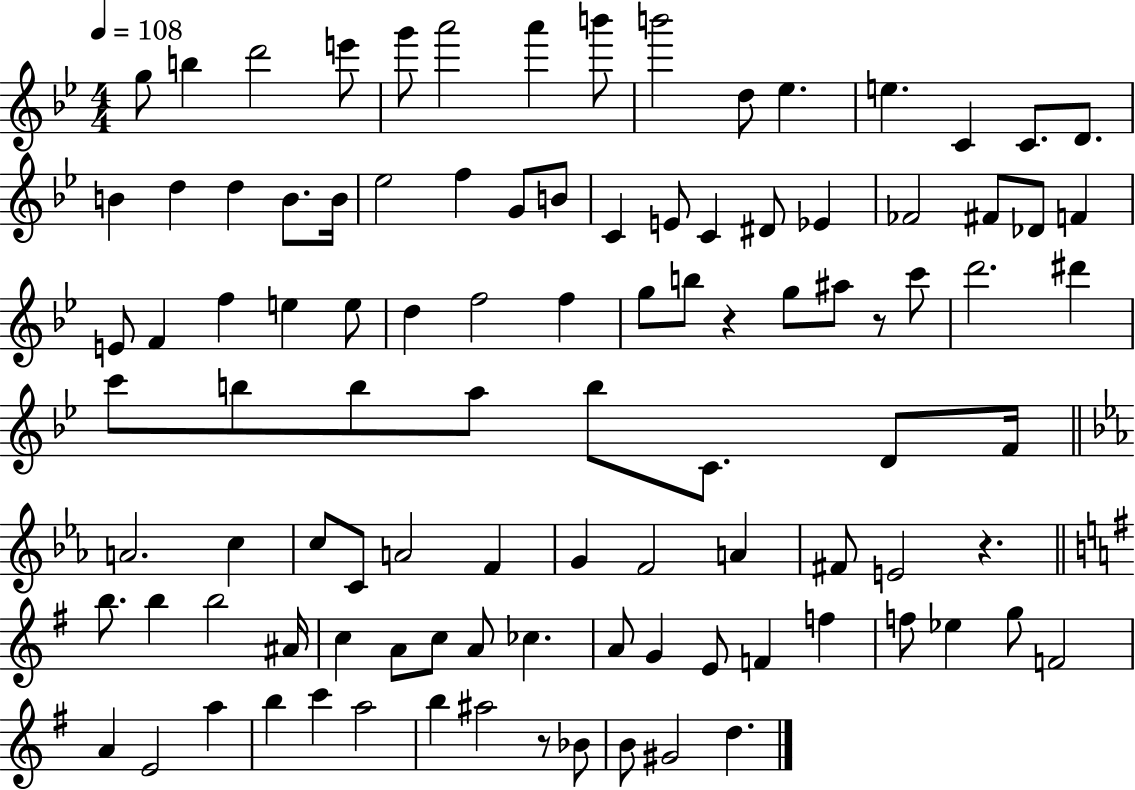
{
  \clef treble
  \numericTimeSignature
  \time 4/4
  \key bes \major
  \tempo 4 = 108
  g''8 b''4 d'''2 e'''8 | g'''8 a'''2 a'''4 b'''8 | b'''2 d''8 ees''4. | e''4. c'4 c'8. d'8. | \break b'4 d''4 d''4 b'8. b'16 | ees''2 f''4 g'8 b'8 | c'4 e'8 c'4 dis'8 ees'4 | fes'2 fis'8 des'8 f'4 | \break e'8 f'4 f''4 e''4 e''8 | d''4 f''2 f''4 | g''8 b''8 r4 g''8 ais''8 r8 c'''8 | d'''2. dis'''4 | \break c'''8 b''8 b''8 a''8 b''8 c'8. d'8 f'16 | \bar "||" \break \key ees \major a'2. c''4 | c''8 c'8 a'2 f'4 | g'4 f'2 a'4 | fis'8 e'2 r4. | \break \bar "||" \break \key g \major b''8. b''4 b''2 ais'16 | c''4 a'8 c''8 a'8 ces''4. | a'8 g'4 e'8 f'4 f''4 | f''8 ees''4 g''8 f'2 | \break a'4 e'2 a''4 | b''4 c'''4 a''2 | b''4 ais''2 r8 bes'8 | b'8 gis'2 d''4. | \break \bar "|."
}